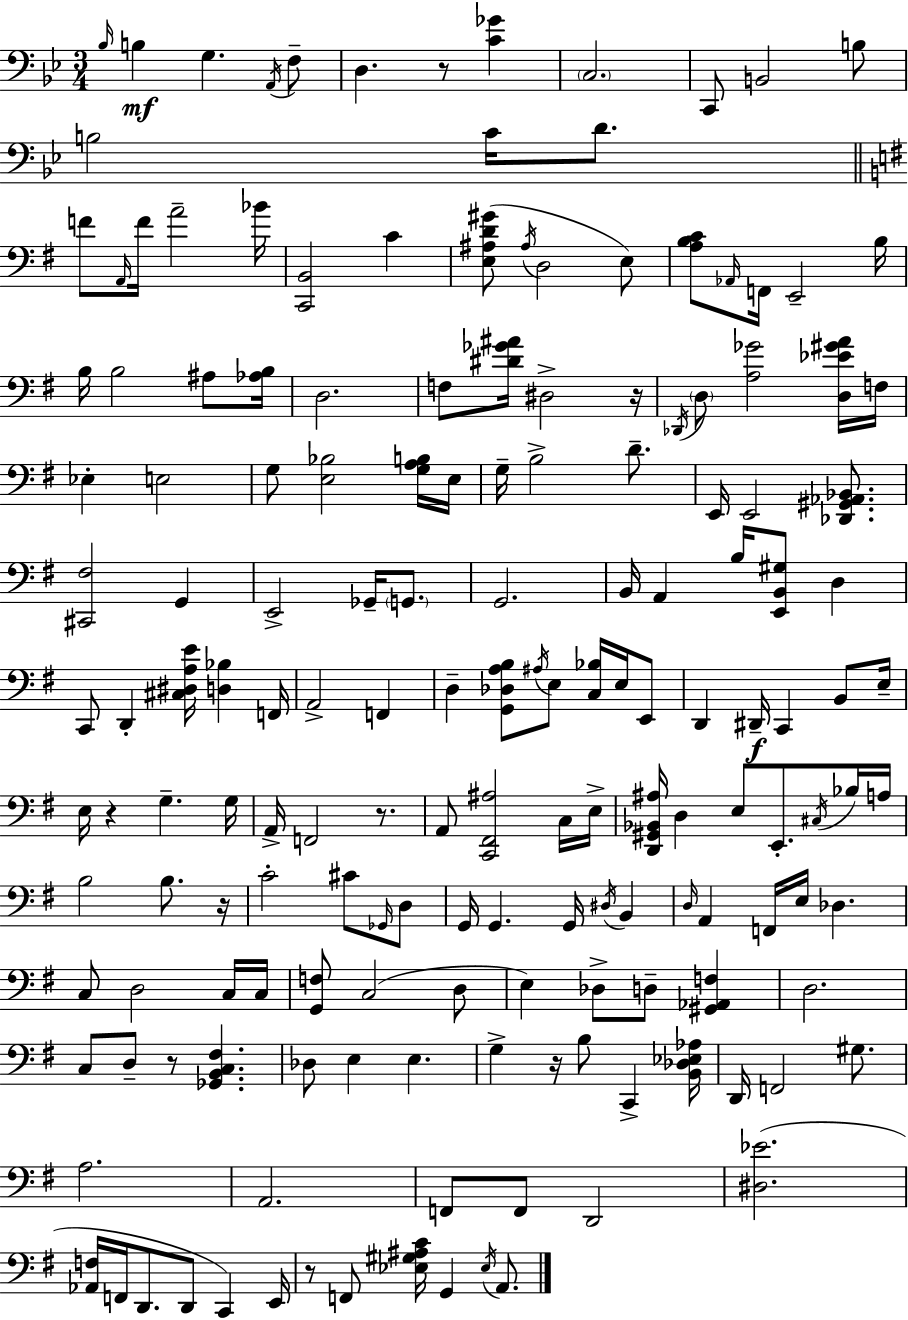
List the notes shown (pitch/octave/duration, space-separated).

{Bb3/s} B3/q G3/q. {A2/s} F3/e D3/q. R/e [C4,Gb4]/q C3/h. C2/e B2/h B3/e B3/h C4/s D4/e. F4/e {A2/s} F4/s A4/h Bb4/s [C2,B2]/h C4/q [E3,A#3,D4,G#4]/e {A#3/s} D3/h E3/e [A3,B3,C4]/e {Ab2/s} F2/s E2/h B3/s B3/s B3/h A#3/e [Ab3,B3]/s D3/h. F3/e [D#4,Gb4,A#4]/s D#3/h R/s {Db2/s} D3/e [A3,Gb4]/h [D3,Eb4,G#4,A4]/s F3/s Eb3/q E3/h G3/e [E3,Bb3]/h [G3,A3,B3]/s E3/s G3/s B3/h D4/e. E2/s E2/h [Db2,G#2,Ab2,Bb2]/e. [C#2,F#3]/h G2/q E2/h Gb2/s G2/e. G2/h. B2/s A2/q B3/s [E2,B2,G#3]/e D3/q C2/e D2/q [C#3,D#3,A3,E4]/s [D3,Bb3]/q F2/s A2/h F2/q D3/q [G2,Db3,A3,B3]/e {A#3/s} E3/e [C3,Bb3]/s E3/s E2/e D2/q D#2/s C2/q B2/e E3/s E3/s R/q G3/q. G3/s A2/s F2/h R/e. A2/e [C2,F#2,A#3]/h C3/s E3/s [D2,G#2,Bb2,A#3]/s D3/q E3/e E2/e. {C#3/s} Bb3/s A3/s B3/h B3/e. R/s C4/h C#4/e {Gb2/s} D3/e G2/s G2/q. G2/s {D#3/s} B2/q {D3/s} A2/q F2/s E3/s Db3/q. C3/e D3/h C3/s C3/s [G2,F3]/e C3/h D3/e E3/q Db3/e D3/e [G#2,Ab2,F3]/q D3/h. C3/e D3/e R/e [Gb2,B2,C3,F#3]/q. Db3/e E3/q E3/q. G3/q R/s B3/e C2/q [B2,Db3,Eb3,Ab3]/s D2/s F2/h G#3/e. A3/h. A2/h. F2/e F2/e D2/h [D#3,Eb4]/h. [Ab2,F3]/s F2/s D2/e. D2/e C2/q E2/s R/e F2/e [Eb3,G#3,A#3,C4]/s G2/q {Eb3/s} A2/e.